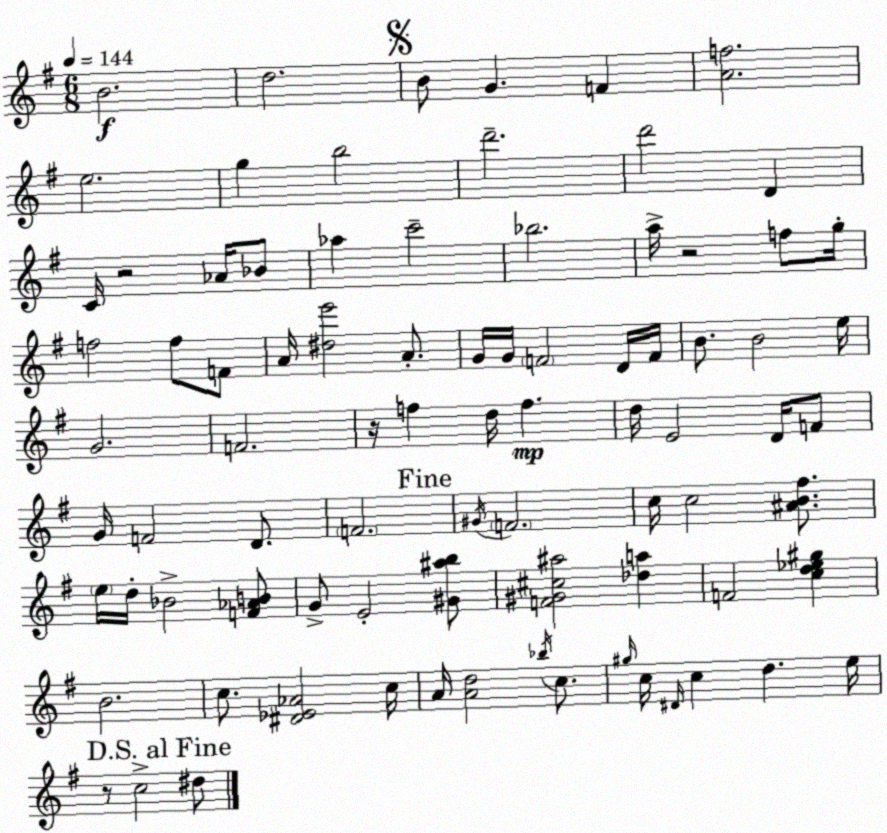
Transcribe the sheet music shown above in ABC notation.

X:1
T:
M:6/8
L:1/8
Q:1/4=144
K:Em
!f!B6 | d6 !segno!| B G3 =F2 | [A=f]6 |
e6 | g2 b4 | !tenuto!d'6 | d'4 D2 |
C/2 z4 _A/2 _B | _a2 !tenuto!c'4 | _b6 | !accent!a/2 z4 =f .g/2 |
=f4 =f =F | A/2 [^de']4 .A3/2 | G/2 G/2 =F4 D/2 =F/2 | B3/2 B4 e/2 |
G6 | =F6 | z/2 =f2 d/2 !mp!=f3 | d/2 E4 D/2 =F |
G/2 =F4 D3/2 | =F6 "^Fine"| {/^G/2} =F6 | c/2 c4 [^ABf]3/2 |
e/2 .d/2 !accent!_B4 [=F_A=B] | !accent!G .E4 [^G^ab] | [=F^G^c^a]4 [_d=a]2 | =F4 [cd_e^g]2 |
B6 | c3/2 [^D_E_A]4 c/2 | A/2 [Ad]4 {/_b/2} c3/2 | {^g/2} c/2 {^D/2} c2 =d3 e/2 |
z !accent!c4 ^d "^D.S. al Fine"|]